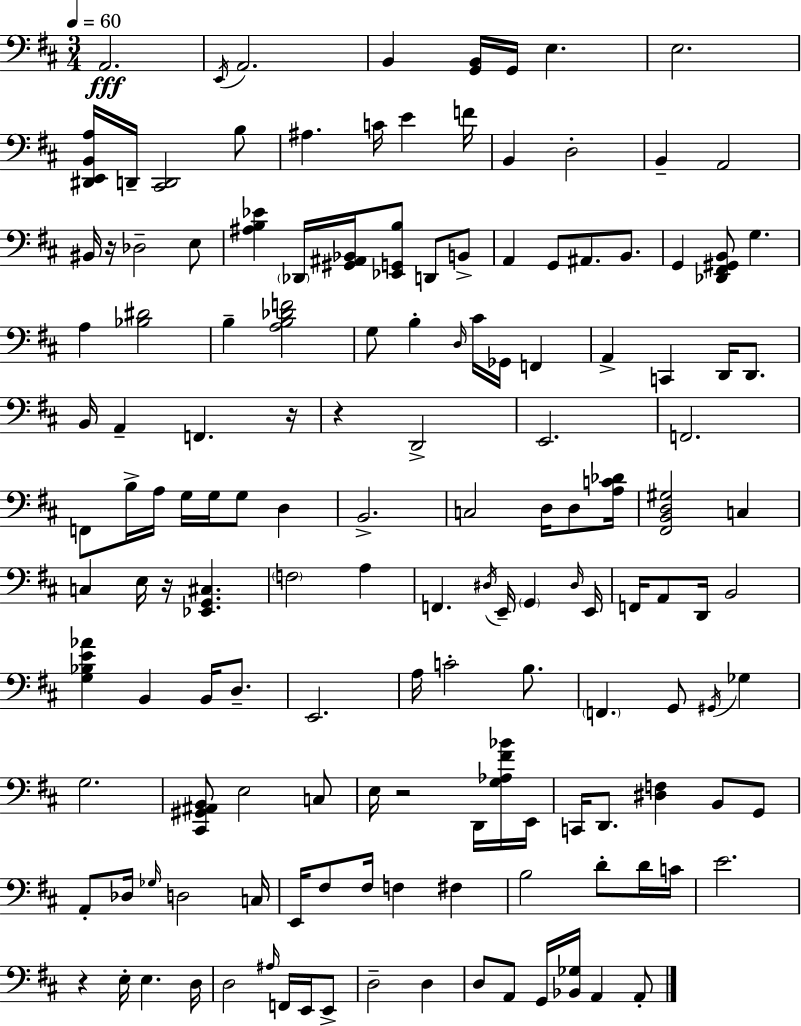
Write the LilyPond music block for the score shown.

{
  \clef bass
  \numericTimeSignature
  \time 3/4
  \key d \major
  \tempo 4 = 60
  a,2.\fff | \acciaccatura { e,16 } a,2. | b,4 <g, b,>16 g,16 e4. | e2. | \break <dis, e, b, a>16 d,16-- <cis, d,>2 b8 | ais4. c'16 e'4 f'16 | b,4 d2-. | b,4-- a,2 | \break bis,16 r16 des2-- e8 | <ais b ees'>4 \parenthesize des,16 <gis, ais, bes,>16 <ees, g, b>8 d,8 b,8-> | a,4 g,8 ais,8. b,8. | g,4 <des, fis, gis, b,>8 g4. | \break a4 <bes dis'>2 | b4-- <a b des' f'>2 | g8 b4-. \grace { d16 } cis'16 ges,16 f,4 | a,4-> c,4 d,16 d,8. | \break b,16 a,4-- f,4. r16 | r4 d,2-> | e,2. | f,2. | \break f,8 b16-> a16 g16 g16 g8 d4 | b,2.-> | c2 d16 d8 <a c' des'>16 | <fis, b, d gis>2 c4 | \break c4 e16 r16 <ees, g, cis>4. | \parenthesize f2 a4 | f,4. \acciaccatura { dis16 } e,16-- \parenthesize g,4 \grace { dis16 } e,16 | f,16 a,8 d,16 b,2 | \break <g bes e' aes'>4 b,4 b,16 d8.-- | e,2. | a16 c'2-. b8. | \parenthesize f,4. g,8 \acciaccatura { gis,16 } ges4 | \break g2. | <cis, gis, ais, b,>8 e2 c8 | e16 r2 d,16 <g aes fis' bes'>16 e,16 | c,16 d,8. <dis f>4 b,8 g,8 | \break a,8-. des16 \grace { ges16 } d2 c16 | e,16 fis8 fis16 f4 fis4 | b2 d'8-. d'16 c'16 | e'2. | \break r4 e16-. e4. d16 | d2 \grace { ais16 } f,16 e,16 e,8-> | d2-- d4 | d8 a,8 g,16 <bes, ges>16 a,4 a,8-. | \break \bar "|."
}